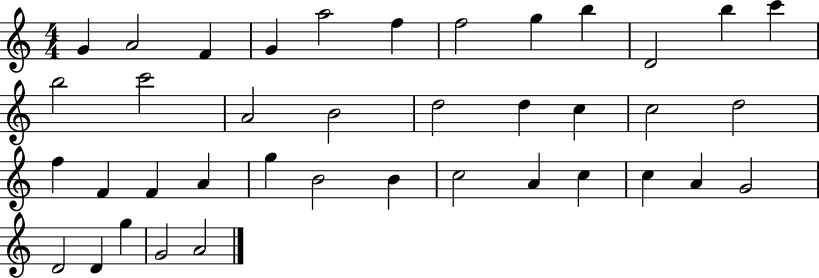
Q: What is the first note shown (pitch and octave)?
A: G4